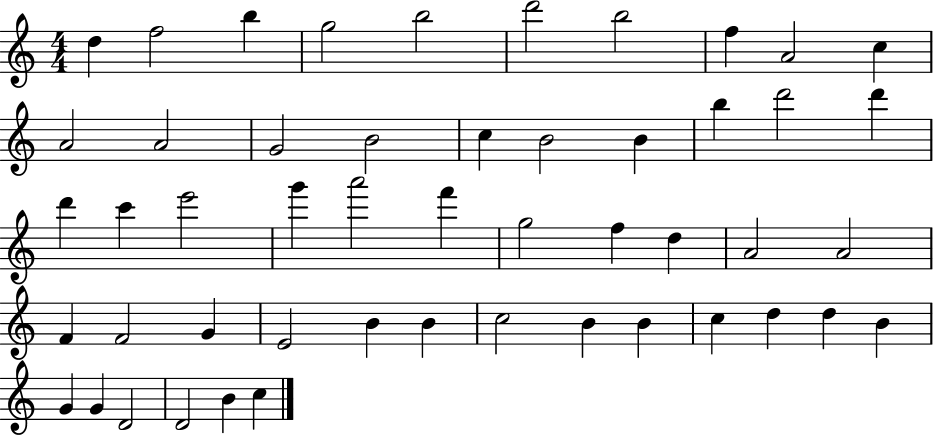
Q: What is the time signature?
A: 4/4